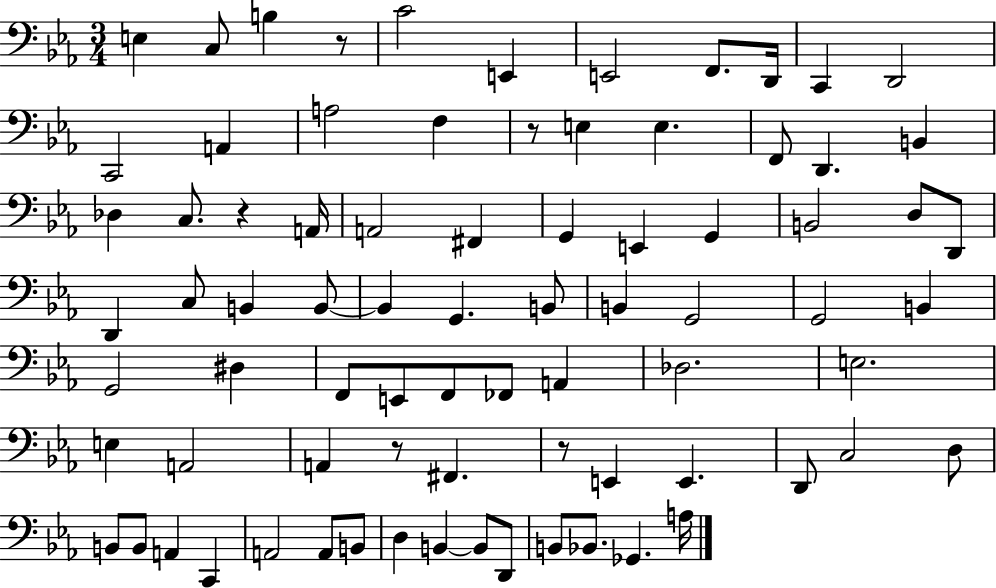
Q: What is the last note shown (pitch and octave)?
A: A3